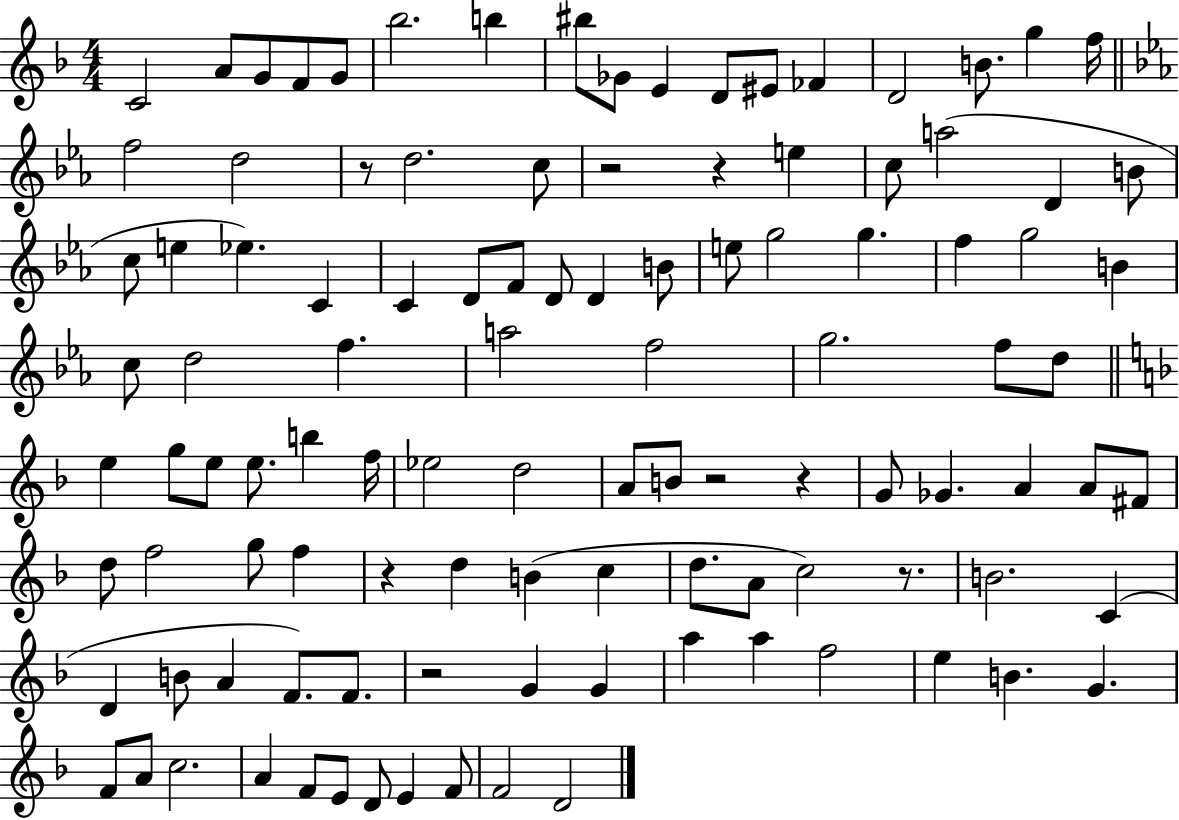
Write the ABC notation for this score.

X:1
T:
M:4/4
L:1/8
K:F
C4 A G F G | b6 =b2 | ^b _G E2 D ^E _F2 | D4 =B3/2 g2 f/2 ||
K:Eb
f4 d4 | z d6 c | z4 z2 =e2 | c (=a4 D2 =B |
c =e2 _e3) C2 | C2 D F D D2 =B | =e g4 g3 | f2 g4 =B2 |
c d4 f3 | =a4 f4 | g6 f d ||
K:F
e2 g e e3/2 =b2 f/2 | _e4 d4 | A =B z4 z2 | G _G3 A2 A ^F |
d f4 g f2 | z2 d2 (=B2 c2 | d3/2 A c4) z3/2 | =B6 (C2 |
D2 =B A2 F3/2) F3/2 | z4 G2 G2 | a2 a2 f4 | e2 =B3 G3 |
F A c6 | A2 F E D E2 F | F4 D4 |]